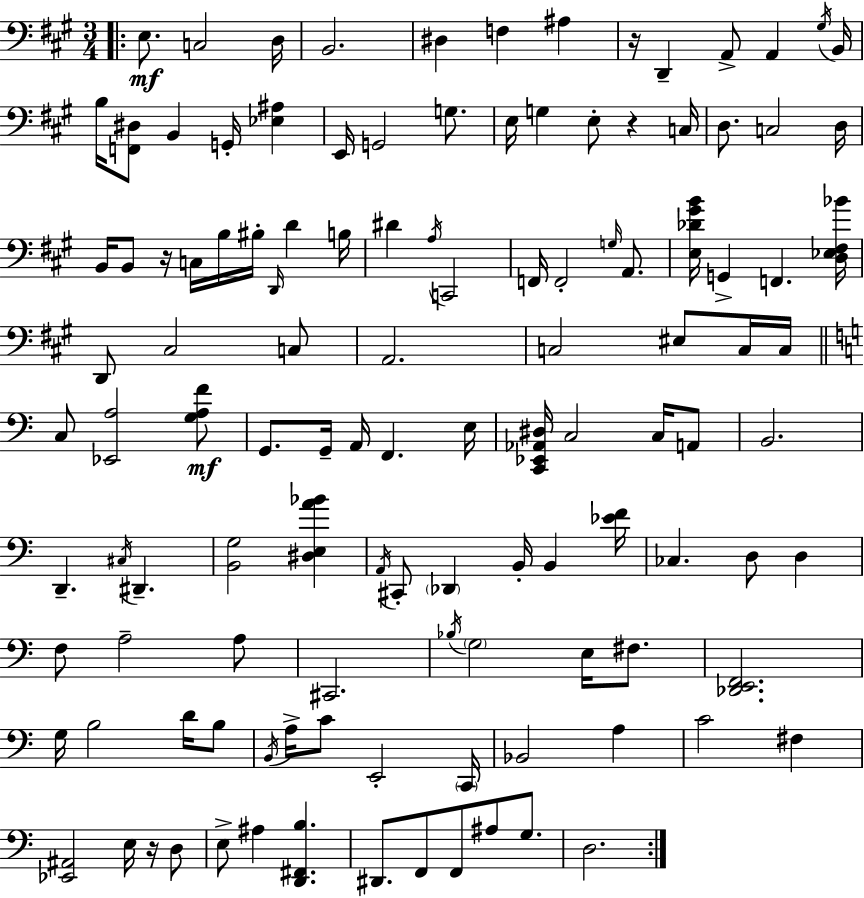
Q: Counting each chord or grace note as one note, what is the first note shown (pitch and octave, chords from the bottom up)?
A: E3